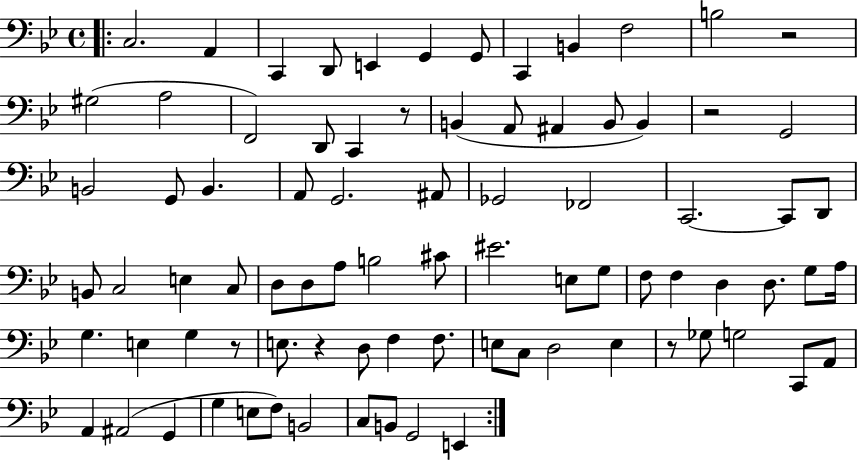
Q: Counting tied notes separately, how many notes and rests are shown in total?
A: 83